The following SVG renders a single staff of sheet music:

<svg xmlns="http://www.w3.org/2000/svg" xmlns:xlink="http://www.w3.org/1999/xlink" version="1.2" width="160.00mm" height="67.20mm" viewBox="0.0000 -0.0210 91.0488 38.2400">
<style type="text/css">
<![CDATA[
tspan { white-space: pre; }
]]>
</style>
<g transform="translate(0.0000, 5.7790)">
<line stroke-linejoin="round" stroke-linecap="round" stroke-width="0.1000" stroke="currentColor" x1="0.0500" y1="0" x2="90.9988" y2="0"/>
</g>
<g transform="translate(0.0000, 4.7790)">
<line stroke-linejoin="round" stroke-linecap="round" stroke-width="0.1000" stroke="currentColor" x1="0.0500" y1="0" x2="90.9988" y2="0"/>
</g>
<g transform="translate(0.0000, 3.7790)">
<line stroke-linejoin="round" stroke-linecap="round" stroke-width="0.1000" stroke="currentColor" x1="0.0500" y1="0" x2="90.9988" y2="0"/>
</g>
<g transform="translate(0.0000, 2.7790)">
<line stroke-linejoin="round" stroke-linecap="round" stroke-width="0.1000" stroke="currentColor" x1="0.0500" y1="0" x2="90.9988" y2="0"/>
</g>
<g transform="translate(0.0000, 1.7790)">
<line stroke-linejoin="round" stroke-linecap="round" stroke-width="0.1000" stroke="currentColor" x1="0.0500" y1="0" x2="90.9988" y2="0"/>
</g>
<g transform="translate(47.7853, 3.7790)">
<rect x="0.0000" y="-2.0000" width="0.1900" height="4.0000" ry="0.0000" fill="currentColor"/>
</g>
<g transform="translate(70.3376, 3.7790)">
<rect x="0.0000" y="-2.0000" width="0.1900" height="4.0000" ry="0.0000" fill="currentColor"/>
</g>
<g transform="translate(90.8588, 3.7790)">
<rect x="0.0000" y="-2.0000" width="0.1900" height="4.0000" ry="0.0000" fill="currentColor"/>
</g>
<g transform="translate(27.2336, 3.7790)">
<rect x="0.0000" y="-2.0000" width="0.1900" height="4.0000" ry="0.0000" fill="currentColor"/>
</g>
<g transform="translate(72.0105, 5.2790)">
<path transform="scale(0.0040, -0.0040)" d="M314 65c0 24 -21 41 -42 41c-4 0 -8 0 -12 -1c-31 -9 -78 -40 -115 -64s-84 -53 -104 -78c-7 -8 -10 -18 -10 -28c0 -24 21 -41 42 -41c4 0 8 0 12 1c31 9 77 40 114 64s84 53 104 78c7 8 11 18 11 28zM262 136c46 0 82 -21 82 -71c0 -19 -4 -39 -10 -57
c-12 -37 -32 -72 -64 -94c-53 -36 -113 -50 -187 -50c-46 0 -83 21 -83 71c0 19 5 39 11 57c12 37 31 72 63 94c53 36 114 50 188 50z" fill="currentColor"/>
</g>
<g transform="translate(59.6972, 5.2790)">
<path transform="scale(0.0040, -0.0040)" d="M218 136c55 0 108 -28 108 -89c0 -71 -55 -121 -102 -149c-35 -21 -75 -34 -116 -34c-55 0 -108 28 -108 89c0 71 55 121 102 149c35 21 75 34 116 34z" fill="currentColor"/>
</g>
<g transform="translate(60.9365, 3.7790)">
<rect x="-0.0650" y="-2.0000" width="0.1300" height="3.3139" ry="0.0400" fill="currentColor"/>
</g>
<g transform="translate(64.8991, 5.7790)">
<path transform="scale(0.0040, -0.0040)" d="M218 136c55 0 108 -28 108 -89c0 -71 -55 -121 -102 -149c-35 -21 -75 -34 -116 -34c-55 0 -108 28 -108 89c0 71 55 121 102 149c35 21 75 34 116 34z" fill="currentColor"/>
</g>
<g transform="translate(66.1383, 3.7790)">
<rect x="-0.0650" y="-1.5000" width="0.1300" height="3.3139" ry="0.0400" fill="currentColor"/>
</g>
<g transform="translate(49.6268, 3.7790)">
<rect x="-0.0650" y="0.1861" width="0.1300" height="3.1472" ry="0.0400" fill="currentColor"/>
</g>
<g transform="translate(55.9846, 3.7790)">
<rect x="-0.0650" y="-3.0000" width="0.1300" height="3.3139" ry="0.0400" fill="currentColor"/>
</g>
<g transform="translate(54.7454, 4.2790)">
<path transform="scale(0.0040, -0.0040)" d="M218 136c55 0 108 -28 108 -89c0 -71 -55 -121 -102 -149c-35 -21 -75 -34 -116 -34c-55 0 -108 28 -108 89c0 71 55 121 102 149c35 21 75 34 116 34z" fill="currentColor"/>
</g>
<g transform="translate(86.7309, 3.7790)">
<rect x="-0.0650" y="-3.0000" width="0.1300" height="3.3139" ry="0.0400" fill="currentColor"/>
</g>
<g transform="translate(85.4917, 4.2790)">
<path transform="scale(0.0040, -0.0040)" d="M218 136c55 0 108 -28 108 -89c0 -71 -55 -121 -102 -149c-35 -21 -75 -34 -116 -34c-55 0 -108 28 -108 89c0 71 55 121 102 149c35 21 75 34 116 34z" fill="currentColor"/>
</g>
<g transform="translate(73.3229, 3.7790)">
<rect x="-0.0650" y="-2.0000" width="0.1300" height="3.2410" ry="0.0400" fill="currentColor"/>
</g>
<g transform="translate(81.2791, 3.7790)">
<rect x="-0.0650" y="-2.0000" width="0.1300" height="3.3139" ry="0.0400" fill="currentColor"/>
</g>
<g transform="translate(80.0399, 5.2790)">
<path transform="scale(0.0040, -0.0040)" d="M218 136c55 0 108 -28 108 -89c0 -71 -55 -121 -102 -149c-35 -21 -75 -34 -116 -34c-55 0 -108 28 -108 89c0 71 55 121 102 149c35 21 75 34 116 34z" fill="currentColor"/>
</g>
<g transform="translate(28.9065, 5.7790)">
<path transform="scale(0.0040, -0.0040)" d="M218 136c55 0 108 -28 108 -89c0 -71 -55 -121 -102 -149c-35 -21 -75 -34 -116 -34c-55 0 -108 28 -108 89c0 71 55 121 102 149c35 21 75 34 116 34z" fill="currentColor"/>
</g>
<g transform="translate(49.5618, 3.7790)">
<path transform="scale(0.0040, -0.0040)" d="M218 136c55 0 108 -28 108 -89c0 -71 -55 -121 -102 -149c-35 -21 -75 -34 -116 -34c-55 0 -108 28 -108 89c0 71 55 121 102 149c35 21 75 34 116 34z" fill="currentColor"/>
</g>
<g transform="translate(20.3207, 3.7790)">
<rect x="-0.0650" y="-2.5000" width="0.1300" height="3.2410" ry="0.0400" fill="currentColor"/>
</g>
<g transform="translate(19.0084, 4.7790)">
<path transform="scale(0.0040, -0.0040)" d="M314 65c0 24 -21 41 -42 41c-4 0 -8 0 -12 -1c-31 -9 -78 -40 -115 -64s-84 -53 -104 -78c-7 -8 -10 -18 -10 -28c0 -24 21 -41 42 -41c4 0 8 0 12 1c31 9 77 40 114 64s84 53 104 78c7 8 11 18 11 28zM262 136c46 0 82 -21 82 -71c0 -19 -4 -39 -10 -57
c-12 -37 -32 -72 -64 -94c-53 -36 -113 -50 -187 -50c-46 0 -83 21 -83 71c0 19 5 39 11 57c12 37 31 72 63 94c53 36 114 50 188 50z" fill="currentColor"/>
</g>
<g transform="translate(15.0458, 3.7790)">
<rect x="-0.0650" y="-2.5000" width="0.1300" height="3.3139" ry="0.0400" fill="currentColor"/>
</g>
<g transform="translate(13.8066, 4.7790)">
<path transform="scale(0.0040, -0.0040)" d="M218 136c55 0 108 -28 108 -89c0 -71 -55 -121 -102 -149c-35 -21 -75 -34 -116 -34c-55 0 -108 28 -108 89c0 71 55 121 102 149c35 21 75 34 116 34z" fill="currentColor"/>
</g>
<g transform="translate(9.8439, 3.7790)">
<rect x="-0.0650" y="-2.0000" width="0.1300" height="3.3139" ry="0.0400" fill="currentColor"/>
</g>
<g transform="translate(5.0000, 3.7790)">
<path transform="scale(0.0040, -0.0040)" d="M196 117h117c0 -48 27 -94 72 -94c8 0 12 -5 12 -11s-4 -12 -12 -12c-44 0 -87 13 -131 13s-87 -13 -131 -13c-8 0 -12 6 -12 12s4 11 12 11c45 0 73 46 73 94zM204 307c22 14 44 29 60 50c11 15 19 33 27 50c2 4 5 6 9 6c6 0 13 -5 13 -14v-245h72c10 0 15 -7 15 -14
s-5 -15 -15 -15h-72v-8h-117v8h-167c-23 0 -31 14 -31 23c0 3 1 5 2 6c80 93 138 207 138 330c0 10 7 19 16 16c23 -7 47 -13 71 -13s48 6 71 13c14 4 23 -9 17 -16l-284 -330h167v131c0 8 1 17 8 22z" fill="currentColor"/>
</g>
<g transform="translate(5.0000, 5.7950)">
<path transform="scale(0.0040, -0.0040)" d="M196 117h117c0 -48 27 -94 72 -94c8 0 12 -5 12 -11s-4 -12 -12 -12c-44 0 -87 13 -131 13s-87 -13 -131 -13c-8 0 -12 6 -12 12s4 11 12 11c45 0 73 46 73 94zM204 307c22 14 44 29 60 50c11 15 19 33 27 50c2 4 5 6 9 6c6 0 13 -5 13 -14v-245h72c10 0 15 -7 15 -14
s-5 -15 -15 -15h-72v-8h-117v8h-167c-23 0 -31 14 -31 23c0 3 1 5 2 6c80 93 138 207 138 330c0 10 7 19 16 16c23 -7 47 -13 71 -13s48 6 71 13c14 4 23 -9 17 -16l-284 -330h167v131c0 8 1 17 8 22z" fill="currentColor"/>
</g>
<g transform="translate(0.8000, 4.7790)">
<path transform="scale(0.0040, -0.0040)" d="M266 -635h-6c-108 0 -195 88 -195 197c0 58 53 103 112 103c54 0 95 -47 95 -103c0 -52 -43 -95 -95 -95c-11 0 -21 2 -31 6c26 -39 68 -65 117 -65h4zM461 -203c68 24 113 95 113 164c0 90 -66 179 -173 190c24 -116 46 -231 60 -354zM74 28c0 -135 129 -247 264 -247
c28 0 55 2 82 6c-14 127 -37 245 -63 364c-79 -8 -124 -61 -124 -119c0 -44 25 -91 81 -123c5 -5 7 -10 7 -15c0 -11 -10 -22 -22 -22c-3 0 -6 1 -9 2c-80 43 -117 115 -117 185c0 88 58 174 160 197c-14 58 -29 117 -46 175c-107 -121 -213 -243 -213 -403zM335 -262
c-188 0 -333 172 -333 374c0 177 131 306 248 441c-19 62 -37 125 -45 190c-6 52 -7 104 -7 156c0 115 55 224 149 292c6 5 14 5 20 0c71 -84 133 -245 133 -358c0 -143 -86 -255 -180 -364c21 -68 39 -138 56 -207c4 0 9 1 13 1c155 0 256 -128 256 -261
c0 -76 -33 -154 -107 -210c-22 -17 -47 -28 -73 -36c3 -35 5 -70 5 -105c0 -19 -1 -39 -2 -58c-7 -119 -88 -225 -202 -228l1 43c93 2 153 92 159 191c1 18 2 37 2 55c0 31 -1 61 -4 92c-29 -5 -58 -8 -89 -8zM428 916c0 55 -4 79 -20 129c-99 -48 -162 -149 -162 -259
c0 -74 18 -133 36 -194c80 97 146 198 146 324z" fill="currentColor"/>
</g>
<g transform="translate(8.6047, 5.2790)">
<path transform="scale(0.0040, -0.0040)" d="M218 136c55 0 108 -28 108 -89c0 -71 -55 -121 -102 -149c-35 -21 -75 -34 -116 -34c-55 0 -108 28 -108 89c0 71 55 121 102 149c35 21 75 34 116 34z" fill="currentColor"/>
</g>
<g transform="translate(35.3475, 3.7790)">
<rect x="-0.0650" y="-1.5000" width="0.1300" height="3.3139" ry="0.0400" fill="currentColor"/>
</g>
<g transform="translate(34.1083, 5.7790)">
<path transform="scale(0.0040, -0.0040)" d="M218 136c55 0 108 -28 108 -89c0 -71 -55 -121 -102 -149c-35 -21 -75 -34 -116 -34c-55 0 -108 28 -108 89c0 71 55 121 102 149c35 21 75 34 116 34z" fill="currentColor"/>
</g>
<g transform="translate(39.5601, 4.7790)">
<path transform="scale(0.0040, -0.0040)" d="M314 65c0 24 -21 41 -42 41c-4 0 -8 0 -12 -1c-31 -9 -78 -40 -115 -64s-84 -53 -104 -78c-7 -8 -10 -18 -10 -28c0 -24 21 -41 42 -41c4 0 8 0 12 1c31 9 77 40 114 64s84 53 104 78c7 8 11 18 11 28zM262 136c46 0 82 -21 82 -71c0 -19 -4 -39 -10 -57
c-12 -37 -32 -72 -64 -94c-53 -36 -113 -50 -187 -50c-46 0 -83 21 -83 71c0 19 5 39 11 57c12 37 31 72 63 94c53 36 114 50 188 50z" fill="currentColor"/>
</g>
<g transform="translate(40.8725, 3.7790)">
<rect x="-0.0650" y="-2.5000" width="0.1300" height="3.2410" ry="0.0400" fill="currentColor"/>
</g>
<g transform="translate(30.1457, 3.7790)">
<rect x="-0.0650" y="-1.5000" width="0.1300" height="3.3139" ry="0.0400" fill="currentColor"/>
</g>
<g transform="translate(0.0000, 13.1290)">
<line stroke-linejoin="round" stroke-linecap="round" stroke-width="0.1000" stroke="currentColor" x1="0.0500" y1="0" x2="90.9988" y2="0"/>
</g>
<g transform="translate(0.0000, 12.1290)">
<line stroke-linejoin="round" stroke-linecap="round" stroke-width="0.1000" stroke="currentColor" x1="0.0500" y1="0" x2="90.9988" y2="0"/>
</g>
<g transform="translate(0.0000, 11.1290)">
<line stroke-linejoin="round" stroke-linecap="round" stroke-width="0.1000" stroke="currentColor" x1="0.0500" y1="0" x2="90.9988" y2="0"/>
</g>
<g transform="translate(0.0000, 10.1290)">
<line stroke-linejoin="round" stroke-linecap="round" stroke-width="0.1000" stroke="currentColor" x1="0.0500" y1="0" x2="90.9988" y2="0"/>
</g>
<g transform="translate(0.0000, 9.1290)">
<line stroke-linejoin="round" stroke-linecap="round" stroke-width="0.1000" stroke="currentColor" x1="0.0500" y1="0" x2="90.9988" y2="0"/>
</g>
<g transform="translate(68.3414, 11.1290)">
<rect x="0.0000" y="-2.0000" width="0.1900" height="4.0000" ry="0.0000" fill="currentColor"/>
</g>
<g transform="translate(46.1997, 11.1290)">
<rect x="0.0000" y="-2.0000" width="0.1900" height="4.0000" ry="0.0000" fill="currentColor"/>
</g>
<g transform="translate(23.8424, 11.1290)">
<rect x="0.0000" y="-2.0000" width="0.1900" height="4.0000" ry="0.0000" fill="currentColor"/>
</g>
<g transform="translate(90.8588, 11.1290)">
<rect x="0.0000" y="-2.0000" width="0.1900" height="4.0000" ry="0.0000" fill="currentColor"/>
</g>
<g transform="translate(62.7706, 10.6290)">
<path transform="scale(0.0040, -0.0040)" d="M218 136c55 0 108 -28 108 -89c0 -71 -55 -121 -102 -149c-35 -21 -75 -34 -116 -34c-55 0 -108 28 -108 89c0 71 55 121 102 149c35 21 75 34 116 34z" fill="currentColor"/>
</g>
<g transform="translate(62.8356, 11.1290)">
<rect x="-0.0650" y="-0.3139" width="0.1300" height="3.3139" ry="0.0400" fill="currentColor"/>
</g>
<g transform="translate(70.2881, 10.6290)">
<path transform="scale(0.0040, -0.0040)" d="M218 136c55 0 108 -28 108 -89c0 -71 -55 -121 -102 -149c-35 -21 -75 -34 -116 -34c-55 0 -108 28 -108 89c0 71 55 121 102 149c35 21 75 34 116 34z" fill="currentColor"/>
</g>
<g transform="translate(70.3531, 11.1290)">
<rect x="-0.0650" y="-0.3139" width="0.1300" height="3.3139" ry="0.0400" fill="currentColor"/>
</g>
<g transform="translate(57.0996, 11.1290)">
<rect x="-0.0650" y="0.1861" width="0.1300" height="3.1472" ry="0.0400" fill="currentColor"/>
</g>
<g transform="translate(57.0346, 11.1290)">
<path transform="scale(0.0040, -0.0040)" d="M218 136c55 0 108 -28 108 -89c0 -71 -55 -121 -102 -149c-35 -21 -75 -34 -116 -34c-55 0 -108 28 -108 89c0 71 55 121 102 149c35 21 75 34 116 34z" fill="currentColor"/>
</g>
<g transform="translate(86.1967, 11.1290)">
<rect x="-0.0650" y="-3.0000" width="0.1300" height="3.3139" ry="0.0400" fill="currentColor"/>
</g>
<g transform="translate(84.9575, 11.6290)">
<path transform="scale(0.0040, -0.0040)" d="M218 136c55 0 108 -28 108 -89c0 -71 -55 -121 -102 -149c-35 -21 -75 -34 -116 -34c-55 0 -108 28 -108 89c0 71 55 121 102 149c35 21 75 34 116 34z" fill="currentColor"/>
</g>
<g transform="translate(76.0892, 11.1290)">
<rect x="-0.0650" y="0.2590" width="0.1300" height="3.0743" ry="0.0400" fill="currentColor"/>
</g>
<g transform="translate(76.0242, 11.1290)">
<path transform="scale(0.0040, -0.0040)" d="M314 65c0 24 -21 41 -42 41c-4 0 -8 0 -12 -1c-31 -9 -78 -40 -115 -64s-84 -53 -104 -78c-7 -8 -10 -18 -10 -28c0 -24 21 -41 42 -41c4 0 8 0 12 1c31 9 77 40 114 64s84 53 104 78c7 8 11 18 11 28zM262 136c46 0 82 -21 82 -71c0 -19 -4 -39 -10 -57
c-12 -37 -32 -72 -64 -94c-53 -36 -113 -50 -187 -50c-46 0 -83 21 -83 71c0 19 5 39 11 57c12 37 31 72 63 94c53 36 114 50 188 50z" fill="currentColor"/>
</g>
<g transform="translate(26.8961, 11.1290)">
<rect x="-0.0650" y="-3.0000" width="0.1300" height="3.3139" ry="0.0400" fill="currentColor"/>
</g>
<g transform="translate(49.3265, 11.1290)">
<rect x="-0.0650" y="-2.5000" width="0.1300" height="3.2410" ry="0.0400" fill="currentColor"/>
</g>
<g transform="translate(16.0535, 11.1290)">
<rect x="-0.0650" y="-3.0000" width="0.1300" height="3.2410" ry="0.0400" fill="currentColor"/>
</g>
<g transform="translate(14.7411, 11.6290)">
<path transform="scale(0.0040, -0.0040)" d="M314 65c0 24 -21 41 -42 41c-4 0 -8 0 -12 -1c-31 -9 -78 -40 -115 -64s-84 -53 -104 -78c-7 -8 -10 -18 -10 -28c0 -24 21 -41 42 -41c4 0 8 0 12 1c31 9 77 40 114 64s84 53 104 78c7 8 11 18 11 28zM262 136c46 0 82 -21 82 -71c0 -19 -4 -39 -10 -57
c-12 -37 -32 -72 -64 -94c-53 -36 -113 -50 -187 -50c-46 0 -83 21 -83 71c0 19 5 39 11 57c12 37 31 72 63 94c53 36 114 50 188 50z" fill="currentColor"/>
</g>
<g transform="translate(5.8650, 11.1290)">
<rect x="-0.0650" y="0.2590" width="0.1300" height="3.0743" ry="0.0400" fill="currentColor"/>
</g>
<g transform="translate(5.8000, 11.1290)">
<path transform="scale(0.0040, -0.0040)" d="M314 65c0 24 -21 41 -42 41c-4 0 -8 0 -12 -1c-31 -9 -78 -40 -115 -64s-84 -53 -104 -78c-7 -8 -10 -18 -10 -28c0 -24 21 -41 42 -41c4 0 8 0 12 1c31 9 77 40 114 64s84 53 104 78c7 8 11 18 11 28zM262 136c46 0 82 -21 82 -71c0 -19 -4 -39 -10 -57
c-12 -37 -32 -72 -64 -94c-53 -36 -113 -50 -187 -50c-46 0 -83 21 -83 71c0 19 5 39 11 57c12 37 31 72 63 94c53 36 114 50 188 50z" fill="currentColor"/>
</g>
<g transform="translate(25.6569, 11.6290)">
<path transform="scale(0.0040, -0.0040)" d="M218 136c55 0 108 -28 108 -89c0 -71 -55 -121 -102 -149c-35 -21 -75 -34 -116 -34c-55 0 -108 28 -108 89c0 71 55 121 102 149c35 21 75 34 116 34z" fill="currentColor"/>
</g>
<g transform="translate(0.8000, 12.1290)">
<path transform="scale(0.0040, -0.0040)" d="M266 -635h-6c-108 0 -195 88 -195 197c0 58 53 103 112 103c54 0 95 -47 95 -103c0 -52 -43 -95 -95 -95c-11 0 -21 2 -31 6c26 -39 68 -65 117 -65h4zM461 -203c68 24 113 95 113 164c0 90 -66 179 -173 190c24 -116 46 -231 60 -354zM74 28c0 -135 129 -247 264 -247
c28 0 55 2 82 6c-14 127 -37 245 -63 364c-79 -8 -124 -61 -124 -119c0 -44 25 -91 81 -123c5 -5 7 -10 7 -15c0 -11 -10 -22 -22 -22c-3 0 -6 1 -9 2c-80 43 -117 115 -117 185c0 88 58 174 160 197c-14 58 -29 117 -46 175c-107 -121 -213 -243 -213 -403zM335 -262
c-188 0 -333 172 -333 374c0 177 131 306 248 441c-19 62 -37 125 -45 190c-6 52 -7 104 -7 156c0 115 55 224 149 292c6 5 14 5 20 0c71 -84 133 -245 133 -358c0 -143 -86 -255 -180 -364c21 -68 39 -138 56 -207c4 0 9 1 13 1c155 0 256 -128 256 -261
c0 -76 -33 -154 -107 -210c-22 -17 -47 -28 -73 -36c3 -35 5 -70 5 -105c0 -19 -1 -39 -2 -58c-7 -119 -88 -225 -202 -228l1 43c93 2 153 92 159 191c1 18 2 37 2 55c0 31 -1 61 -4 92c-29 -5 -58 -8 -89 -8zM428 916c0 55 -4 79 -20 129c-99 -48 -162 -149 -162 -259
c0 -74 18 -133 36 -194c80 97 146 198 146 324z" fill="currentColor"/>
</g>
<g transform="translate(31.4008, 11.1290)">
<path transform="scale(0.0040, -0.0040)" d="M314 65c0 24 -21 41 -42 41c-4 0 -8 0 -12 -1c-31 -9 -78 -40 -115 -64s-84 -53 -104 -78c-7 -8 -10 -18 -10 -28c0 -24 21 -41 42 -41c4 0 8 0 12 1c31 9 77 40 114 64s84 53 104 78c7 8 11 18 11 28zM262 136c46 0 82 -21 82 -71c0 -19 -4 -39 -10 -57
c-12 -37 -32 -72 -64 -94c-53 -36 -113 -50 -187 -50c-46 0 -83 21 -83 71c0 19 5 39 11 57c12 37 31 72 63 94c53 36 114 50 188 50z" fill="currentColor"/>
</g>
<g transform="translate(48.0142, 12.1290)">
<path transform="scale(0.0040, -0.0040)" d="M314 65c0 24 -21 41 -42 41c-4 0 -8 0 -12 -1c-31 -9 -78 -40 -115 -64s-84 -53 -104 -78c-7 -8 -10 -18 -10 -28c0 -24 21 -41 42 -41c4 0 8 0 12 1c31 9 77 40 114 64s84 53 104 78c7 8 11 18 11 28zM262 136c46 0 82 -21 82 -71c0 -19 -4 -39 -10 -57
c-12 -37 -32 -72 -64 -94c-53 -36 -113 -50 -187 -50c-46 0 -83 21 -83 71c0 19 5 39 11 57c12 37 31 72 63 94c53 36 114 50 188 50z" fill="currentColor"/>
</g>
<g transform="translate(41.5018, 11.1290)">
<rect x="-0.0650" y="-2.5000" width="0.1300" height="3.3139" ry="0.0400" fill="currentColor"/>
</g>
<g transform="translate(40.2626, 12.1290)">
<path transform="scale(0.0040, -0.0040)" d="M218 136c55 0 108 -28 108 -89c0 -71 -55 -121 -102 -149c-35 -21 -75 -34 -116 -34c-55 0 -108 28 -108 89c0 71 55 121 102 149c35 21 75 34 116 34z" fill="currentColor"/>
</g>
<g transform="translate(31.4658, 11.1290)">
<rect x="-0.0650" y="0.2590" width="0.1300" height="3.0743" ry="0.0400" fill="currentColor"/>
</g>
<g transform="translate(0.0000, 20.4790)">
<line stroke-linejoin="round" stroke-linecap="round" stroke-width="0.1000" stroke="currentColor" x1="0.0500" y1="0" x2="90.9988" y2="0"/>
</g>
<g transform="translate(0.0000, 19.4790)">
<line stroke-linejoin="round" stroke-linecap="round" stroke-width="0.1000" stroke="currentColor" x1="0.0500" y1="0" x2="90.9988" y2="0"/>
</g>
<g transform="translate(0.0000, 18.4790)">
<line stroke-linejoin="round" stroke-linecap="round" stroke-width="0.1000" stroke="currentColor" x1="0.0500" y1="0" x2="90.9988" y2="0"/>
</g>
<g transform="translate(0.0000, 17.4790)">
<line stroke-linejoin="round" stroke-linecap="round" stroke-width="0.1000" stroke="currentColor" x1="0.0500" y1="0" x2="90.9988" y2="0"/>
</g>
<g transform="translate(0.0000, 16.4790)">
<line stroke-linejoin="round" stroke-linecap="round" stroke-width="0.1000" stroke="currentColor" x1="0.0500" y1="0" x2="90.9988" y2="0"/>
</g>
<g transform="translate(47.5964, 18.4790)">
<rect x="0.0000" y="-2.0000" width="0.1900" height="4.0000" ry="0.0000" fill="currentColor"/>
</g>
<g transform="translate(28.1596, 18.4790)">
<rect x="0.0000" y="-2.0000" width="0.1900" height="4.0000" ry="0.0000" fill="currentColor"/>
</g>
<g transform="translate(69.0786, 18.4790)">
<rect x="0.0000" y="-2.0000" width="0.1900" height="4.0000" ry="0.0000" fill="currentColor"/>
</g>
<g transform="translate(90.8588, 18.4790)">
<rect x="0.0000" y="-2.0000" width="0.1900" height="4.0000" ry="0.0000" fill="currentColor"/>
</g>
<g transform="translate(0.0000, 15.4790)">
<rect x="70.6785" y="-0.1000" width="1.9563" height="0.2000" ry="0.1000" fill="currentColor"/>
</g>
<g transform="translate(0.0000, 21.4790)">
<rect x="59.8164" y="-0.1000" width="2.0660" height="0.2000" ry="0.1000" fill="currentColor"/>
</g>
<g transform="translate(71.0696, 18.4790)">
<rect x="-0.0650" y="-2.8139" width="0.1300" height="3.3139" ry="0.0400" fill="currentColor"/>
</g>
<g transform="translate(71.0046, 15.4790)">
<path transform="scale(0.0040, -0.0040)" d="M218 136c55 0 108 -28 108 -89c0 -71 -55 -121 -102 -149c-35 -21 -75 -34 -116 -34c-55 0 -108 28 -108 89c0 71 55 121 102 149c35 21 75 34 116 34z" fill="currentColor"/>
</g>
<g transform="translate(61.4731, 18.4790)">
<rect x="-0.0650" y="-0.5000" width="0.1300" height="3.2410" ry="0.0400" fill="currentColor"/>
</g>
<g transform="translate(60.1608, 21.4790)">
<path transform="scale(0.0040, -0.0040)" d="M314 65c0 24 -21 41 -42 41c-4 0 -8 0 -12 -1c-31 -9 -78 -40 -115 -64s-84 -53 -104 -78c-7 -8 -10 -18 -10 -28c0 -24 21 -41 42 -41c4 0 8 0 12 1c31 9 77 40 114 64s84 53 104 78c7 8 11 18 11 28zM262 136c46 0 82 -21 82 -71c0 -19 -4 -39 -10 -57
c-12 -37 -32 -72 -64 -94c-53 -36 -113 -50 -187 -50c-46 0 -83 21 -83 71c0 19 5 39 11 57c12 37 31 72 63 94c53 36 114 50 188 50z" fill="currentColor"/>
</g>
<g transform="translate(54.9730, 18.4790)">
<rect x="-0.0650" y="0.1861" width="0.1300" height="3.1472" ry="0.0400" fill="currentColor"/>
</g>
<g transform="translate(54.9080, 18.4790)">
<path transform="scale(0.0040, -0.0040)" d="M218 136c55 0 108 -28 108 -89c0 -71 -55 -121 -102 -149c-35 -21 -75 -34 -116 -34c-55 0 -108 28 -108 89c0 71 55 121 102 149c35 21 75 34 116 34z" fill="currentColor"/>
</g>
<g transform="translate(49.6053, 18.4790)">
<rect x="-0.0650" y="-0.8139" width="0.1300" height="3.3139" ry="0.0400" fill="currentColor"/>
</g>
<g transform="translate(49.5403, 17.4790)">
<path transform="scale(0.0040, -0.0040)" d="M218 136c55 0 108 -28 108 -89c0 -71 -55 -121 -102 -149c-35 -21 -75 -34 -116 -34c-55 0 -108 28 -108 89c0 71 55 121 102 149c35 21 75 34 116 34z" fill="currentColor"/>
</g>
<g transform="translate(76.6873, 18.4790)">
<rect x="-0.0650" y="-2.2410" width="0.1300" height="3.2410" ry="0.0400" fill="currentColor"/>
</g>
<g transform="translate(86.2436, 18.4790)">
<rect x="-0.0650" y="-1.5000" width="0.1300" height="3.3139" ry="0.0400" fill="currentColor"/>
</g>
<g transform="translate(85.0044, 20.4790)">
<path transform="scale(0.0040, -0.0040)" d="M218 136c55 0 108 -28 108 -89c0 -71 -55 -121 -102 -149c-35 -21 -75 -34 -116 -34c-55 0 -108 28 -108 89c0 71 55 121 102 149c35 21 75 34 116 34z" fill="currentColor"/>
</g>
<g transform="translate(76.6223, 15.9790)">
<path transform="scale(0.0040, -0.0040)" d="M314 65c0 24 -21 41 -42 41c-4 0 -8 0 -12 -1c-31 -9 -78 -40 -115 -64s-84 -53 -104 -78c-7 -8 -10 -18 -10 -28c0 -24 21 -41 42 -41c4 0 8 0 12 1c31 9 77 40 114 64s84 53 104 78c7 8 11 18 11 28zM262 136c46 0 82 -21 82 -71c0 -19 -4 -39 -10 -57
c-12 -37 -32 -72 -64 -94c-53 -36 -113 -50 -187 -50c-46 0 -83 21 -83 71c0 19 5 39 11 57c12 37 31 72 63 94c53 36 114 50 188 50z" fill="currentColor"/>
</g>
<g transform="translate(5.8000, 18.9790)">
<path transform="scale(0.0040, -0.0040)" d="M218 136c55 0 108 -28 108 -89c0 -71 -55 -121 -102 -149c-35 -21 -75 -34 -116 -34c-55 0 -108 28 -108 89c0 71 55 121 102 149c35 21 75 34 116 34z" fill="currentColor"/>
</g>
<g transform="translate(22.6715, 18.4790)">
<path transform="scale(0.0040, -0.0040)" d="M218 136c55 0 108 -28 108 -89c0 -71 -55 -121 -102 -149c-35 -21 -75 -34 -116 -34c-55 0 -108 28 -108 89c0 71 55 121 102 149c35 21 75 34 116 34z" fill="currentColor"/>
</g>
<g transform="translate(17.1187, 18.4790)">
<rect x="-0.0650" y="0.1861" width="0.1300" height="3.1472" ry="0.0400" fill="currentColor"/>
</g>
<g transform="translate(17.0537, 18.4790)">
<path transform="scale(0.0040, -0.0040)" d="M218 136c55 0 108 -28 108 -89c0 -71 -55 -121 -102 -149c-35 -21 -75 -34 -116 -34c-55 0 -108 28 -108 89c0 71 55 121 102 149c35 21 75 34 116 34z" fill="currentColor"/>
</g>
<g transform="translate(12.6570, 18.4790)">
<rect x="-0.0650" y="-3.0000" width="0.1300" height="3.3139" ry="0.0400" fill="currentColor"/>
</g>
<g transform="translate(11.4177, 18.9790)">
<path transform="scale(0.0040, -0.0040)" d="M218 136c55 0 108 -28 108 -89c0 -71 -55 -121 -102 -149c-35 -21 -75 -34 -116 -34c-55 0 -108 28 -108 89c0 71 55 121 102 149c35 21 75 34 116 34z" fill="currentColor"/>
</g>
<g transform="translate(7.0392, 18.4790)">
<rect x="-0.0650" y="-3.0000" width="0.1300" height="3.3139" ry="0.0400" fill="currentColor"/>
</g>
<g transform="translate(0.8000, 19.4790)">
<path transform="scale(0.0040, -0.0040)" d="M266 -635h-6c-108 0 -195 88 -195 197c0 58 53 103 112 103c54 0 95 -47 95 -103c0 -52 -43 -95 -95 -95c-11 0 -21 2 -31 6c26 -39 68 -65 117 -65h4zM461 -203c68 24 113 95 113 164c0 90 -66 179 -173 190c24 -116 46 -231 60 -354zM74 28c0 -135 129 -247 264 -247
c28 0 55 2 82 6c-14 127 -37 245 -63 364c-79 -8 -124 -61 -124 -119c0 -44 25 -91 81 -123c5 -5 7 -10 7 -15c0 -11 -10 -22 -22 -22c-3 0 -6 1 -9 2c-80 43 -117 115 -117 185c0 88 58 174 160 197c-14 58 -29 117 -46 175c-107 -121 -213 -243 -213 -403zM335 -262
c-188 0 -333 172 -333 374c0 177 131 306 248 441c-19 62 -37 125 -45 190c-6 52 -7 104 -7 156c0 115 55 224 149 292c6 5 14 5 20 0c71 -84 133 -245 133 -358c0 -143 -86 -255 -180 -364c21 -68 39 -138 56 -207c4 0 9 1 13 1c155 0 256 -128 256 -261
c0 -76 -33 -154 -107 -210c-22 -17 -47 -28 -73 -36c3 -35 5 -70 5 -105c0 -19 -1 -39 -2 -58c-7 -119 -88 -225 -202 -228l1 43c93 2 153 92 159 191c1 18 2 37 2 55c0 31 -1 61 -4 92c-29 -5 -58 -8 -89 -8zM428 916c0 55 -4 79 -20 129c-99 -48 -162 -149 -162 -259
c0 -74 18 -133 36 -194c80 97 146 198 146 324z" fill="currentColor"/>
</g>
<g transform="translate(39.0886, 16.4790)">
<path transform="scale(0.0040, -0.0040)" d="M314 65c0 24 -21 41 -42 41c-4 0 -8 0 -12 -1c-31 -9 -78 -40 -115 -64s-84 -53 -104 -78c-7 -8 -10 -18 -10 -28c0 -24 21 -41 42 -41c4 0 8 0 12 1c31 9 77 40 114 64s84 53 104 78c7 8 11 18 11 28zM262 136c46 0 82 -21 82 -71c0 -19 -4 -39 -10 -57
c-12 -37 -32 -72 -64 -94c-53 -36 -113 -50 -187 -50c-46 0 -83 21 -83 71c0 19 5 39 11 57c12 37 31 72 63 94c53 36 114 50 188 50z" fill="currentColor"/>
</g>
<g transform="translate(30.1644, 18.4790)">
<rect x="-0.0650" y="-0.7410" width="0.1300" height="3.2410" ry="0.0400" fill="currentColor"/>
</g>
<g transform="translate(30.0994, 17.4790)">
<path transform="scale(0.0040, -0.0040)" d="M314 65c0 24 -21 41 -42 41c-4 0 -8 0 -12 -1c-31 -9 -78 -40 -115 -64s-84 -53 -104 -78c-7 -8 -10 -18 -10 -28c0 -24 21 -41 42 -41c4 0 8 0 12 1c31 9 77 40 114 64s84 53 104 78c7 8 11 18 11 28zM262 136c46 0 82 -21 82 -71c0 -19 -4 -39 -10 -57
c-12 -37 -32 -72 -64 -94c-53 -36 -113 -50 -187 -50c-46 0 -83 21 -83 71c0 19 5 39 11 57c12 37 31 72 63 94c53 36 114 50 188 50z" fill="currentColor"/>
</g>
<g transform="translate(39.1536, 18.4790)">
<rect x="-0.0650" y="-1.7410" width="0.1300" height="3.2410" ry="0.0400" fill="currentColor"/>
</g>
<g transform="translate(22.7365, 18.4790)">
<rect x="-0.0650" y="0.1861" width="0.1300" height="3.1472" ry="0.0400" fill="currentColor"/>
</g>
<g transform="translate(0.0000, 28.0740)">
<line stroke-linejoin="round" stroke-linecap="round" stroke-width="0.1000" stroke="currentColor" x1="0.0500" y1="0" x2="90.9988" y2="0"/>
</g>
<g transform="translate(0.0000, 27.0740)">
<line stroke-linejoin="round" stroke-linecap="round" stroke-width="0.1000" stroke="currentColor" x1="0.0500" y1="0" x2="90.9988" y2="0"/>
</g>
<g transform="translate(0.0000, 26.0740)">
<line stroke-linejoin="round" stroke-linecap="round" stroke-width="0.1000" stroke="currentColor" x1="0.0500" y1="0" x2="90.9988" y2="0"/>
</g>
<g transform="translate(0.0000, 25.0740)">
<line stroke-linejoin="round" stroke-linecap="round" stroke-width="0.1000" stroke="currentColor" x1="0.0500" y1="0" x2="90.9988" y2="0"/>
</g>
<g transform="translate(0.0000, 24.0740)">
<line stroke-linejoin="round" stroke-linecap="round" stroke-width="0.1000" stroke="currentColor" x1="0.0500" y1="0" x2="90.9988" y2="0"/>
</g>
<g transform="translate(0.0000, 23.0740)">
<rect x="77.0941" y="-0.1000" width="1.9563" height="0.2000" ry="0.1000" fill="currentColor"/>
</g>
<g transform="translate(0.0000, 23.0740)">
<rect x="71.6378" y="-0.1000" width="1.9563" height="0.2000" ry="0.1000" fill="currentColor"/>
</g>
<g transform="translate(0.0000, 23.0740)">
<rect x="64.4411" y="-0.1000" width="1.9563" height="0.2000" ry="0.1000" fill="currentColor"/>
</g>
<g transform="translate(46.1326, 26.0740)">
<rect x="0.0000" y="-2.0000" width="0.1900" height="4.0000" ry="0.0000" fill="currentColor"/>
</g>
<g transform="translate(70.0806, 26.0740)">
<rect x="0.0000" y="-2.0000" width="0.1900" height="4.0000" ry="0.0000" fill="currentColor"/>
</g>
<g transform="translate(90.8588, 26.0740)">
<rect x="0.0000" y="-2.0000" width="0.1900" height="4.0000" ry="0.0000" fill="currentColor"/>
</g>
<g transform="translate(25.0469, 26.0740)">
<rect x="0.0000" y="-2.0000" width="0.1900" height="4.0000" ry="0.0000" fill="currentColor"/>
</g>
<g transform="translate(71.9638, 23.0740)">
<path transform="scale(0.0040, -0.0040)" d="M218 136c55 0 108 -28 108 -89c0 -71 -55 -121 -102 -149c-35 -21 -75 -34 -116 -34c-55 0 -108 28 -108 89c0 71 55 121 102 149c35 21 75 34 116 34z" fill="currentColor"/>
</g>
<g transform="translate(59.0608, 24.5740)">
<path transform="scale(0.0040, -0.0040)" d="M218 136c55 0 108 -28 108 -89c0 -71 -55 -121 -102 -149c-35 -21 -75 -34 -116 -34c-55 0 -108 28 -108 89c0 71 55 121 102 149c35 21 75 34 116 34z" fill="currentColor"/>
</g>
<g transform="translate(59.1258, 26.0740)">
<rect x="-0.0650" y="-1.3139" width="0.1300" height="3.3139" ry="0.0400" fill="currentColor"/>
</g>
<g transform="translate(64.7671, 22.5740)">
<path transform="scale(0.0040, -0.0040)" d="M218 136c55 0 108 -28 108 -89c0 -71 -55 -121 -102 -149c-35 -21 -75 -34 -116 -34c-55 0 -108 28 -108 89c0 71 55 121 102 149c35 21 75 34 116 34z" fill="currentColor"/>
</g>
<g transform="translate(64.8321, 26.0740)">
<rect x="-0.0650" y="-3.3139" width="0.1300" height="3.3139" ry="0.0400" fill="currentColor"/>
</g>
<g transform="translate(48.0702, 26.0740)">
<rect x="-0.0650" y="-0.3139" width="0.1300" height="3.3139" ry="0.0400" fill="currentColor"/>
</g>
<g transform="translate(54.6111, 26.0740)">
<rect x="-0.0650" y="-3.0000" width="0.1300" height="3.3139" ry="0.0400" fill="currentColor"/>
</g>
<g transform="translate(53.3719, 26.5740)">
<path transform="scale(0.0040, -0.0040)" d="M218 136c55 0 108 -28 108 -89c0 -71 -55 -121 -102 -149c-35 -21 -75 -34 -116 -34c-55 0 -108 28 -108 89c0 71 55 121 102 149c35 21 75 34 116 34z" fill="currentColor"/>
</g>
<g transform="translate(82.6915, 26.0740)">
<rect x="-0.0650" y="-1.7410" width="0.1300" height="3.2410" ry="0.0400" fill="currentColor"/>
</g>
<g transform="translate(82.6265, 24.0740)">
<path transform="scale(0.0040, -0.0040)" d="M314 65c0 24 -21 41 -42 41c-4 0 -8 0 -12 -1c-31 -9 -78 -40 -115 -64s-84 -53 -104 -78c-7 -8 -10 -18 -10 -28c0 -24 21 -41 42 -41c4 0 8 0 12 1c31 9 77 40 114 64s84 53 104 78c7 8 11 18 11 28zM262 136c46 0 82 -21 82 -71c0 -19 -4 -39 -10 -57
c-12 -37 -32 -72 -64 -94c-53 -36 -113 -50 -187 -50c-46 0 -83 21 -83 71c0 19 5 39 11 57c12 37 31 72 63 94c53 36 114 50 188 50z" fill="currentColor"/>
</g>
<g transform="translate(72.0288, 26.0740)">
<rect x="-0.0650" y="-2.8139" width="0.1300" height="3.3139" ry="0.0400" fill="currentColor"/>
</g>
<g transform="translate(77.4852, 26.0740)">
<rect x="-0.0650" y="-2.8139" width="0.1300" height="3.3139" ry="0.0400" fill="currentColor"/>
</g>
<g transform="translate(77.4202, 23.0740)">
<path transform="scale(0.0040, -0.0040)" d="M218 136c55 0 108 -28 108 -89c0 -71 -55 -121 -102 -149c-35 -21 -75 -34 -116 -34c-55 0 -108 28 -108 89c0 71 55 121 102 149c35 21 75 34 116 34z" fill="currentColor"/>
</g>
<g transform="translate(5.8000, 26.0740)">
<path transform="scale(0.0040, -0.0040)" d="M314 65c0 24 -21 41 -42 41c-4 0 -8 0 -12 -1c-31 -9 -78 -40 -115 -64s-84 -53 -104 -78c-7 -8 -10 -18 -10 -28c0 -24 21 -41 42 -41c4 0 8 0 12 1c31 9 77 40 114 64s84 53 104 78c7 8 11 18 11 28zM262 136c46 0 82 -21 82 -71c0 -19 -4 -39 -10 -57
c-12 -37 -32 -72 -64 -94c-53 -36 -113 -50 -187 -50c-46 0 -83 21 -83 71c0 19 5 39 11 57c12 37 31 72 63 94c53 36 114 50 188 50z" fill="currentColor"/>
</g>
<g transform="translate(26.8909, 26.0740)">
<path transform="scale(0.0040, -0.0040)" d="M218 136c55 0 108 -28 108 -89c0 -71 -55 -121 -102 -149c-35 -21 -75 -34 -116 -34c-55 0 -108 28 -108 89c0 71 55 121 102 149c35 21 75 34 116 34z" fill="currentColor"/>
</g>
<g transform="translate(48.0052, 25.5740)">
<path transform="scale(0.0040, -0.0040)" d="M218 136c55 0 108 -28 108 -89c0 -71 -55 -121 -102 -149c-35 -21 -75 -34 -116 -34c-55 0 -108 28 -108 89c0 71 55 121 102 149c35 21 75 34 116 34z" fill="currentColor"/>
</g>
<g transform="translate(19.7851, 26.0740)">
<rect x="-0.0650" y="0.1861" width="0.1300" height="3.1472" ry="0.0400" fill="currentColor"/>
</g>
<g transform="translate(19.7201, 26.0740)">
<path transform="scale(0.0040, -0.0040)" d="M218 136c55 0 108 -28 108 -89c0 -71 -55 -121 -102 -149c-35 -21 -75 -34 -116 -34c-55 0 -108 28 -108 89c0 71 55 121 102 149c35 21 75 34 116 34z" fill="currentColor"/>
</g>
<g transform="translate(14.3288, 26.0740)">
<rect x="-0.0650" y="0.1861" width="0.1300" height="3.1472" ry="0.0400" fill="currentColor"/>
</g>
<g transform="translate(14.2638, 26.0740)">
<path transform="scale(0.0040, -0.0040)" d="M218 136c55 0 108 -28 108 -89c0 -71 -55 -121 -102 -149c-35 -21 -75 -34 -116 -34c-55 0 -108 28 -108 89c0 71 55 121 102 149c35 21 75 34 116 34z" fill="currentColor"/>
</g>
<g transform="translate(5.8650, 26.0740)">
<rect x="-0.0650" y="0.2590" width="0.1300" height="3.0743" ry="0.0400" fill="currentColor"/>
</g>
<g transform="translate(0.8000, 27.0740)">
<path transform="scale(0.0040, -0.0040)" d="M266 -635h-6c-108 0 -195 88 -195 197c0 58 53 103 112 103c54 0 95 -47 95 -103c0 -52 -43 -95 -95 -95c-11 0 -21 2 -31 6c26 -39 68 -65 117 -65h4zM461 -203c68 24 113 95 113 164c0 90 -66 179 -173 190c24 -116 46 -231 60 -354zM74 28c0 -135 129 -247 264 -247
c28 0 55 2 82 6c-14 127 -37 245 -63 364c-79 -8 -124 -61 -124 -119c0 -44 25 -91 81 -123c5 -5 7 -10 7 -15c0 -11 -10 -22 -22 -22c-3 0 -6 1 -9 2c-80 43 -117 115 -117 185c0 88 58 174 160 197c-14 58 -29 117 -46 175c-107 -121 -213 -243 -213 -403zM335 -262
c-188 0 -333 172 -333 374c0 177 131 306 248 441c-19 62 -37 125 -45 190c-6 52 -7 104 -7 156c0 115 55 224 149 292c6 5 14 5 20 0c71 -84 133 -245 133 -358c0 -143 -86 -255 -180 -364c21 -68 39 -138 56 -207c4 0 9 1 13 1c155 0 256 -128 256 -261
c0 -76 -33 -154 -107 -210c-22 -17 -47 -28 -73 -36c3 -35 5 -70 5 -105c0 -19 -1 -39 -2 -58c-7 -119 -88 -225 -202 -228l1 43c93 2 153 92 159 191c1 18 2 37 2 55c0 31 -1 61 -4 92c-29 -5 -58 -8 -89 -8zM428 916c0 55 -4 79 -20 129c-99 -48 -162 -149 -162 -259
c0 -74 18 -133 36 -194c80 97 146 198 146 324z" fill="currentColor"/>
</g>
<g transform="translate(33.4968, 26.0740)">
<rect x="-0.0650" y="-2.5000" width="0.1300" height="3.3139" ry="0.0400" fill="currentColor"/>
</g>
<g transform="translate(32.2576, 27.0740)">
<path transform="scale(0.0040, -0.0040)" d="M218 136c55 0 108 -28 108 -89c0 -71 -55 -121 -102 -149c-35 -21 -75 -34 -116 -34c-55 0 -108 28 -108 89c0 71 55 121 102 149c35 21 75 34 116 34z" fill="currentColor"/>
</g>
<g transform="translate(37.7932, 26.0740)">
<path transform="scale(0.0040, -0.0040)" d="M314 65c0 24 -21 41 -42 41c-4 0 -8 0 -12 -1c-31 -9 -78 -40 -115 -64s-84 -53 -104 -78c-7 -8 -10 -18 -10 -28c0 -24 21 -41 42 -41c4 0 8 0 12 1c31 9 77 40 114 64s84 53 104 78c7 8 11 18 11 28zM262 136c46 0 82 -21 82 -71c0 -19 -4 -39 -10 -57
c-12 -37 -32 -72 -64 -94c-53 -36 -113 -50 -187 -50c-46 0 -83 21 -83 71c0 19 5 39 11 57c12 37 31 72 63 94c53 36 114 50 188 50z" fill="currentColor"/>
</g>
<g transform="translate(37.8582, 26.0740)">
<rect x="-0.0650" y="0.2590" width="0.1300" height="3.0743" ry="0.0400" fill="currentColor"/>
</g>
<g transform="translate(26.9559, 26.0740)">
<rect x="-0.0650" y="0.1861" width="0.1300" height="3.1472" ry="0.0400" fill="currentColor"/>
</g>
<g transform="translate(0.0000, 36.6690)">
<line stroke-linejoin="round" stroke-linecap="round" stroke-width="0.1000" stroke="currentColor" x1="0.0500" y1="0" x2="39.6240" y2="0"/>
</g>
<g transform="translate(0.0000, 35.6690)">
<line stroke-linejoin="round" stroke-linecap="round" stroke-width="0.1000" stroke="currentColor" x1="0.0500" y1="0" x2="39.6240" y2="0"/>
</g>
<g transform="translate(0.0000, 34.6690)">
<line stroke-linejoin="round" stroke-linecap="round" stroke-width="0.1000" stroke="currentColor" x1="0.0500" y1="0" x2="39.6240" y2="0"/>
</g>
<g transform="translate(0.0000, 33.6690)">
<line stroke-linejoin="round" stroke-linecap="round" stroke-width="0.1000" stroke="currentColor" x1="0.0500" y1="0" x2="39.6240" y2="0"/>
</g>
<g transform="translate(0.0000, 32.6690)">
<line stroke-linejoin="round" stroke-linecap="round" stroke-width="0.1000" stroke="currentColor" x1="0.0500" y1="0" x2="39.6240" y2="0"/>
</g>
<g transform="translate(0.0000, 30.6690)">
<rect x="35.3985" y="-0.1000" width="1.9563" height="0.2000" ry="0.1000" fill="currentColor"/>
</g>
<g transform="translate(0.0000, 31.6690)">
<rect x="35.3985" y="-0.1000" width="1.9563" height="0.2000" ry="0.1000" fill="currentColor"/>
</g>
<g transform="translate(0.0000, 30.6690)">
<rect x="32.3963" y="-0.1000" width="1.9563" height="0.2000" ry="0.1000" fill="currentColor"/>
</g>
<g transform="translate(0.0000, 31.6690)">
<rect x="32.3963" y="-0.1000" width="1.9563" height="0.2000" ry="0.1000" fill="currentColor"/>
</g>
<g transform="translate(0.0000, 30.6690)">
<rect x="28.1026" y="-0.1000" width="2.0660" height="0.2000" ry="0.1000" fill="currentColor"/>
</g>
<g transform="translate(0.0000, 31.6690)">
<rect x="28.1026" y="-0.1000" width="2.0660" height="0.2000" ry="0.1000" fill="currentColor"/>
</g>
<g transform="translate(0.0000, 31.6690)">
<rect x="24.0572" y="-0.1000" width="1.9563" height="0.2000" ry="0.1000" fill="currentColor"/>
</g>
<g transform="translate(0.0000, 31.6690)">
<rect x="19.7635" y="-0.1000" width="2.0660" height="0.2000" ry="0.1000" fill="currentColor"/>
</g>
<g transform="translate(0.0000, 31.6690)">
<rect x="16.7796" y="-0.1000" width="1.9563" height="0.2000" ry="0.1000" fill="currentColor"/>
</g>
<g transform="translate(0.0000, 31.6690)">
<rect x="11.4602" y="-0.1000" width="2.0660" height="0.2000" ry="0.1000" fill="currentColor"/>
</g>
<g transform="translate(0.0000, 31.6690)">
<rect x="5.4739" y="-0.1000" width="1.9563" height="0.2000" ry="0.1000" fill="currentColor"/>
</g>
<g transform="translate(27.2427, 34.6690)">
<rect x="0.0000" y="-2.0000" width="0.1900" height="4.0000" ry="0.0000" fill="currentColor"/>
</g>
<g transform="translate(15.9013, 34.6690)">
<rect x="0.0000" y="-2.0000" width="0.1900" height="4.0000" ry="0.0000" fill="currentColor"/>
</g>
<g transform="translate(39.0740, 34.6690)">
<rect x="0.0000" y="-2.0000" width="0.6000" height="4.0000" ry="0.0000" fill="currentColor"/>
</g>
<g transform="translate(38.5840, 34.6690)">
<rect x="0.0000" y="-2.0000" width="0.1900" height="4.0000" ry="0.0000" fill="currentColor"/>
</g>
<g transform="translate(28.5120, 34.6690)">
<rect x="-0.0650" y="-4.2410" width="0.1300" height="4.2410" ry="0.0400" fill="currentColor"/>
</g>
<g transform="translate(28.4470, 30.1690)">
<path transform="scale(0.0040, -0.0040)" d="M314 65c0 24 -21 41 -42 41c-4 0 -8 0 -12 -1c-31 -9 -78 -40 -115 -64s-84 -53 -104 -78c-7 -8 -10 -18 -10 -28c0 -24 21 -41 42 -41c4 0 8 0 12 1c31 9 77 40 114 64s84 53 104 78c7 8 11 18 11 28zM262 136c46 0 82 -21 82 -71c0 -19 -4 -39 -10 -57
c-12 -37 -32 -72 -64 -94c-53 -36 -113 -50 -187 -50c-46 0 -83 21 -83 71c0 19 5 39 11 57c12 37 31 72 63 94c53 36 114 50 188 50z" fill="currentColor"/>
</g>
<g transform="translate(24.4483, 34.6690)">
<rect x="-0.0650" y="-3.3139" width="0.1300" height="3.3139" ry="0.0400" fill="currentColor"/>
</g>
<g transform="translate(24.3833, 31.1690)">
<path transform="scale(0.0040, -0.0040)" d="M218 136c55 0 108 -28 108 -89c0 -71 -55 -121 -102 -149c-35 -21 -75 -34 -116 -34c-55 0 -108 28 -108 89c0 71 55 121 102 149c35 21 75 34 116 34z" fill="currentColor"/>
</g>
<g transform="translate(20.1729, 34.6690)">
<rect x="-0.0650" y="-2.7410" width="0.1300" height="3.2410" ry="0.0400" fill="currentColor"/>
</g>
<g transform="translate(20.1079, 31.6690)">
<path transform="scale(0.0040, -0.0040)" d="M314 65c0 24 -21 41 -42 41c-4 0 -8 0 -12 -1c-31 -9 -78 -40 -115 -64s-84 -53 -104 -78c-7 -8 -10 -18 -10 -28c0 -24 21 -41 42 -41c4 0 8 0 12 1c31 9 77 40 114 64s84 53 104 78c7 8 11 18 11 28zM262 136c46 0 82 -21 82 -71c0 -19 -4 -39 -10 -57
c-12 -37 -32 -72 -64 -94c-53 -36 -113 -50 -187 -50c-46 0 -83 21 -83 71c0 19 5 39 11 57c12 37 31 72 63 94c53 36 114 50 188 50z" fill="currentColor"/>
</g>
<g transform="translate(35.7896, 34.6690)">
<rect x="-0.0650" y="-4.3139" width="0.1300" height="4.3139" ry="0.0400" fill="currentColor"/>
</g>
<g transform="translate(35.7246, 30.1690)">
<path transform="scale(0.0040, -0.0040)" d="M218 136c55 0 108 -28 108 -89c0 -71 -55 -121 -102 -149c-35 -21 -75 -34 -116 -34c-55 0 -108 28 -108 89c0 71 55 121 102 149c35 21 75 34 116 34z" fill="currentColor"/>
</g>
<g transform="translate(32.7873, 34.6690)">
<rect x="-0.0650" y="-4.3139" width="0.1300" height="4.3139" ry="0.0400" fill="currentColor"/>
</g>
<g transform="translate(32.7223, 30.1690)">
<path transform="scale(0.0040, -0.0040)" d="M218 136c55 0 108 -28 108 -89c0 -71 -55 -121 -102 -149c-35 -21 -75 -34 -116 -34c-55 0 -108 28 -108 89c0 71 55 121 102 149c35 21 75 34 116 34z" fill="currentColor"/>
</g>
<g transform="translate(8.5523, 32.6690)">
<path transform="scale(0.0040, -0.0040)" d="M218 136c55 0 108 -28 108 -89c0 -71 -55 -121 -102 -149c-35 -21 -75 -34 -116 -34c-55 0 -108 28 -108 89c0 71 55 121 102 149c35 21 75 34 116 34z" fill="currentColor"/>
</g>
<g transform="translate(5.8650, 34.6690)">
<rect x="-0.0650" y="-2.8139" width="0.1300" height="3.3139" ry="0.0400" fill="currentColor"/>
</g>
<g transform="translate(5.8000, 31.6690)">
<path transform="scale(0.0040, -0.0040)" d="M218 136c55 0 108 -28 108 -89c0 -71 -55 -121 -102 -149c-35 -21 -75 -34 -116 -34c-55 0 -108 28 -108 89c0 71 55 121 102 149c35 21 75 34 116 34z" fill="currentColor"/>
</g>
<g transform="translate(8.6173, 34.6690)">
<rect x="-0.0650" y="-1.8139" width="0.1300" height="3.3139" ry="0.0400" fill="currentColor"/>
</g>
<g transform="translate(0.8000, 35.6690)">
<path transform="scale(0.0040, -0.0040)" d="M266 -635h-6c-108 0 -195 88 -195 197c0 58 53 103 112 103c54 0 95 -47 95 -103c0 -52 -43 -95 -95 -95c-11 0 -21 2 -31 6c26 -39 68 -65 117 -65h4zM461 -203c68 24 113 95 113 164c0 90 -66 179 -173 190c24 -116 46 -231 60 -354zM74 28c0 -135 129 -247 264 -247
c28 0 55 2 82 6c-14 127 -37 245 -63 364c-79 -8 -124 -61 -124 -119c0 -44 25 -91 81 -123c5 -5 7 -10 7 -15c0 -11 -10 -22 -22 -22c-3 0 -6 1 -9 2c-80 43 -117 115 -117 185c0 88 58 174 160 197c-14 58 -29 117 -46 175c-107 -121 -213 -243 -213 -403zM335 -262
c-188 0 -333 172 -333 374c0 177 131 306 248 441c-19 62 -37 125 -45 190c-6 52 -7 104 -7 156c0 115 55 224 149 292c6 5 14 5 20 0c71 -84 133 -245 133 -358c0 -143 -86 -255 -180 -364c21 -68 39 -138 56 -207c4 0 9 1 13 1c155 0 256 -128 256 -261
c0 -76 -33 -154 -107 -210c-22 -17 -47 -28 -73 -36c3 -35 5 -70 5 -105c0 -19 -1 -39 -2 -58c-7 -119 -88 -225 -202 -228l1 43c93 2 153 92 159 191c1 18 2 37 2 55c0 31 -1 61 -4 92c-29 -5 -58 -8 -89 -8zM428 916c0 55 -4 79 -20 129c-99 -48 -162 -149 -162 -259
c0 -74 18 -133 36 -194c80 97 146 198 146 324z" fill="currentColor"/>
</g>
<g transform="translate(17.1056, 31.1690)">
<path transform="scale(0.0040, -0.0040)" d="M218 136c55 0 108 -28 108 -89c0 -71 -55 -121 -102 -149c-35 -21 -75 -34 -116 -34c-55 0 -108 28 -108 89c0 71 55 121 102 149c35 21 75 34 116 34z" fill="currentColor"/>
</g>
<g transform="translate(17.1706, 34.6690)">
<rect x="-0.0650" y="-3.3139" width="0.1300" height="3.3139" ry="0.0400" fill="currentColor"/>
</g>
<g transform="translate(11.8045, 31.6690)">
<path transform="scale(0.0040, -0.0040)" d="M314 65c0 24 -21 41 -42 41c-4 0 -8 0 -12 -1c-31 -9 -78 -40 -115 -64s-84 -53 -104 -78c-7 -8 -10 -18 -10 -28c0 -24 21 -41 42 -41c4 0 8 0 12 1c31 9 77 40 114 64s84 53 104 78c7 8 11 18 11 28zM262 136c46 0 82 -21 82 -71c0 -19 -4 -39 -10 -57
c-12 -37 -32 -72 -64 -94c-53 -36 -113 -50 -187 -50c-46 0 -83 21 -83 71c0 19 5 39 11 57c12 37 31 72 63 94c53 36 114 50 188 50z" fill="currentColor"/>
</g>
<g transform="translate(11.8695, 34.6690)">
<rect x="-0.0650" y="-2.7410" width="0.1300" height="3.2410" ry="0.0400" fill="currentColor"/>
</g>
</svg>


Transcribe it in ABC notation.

X:1
T:
M:4/4
L:1/8
K:C
F2 G2 G4 | E2 E2 G4 | B2 A2 F2 E2 | F4 F2 A2 |
B4 A4 | A2 B4 G2 | G4 B2 c2 | c2 B4 A2 |
A2 A2 B2 B2 | d4 f4 | d2 B2 C4 | a2 g4 E2 |
B4 B2 B2 | B2 G2 B4 | c2 A2 e2 b2 | a2 a2 f4 |
a2 f2 a4 | b2 a4 b2 | d'4 d'2 d'2 |]